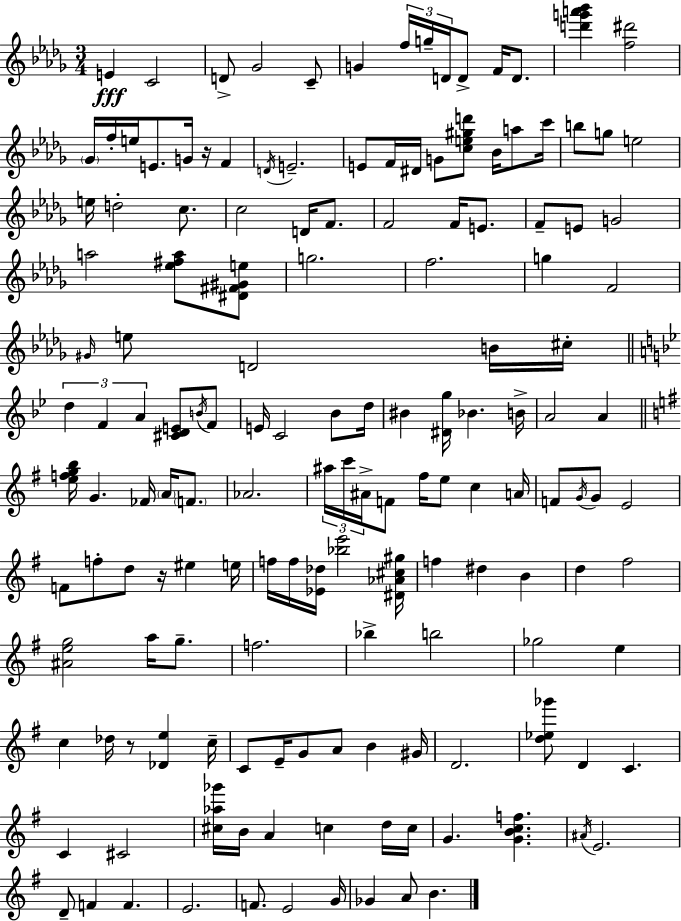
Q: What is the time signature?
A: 3/4